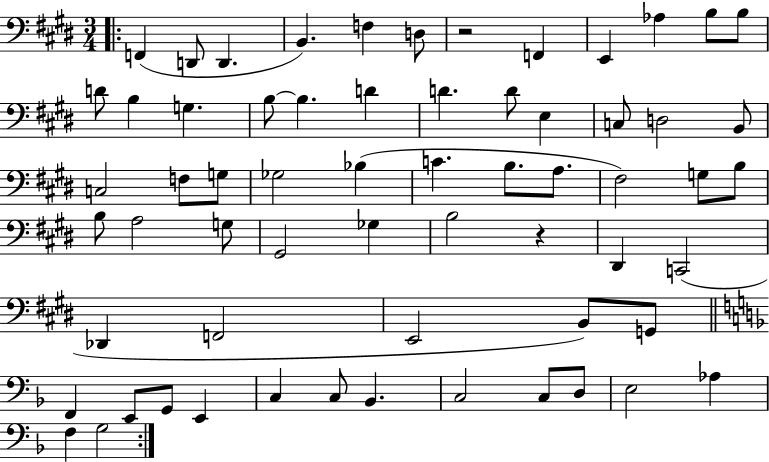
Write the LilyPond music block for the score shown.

{
  \clef bass
  \numericTimeSignature
  \time 3/4
  \key e \major
  \repeat volta 2 { \bar ".|:" f,4( d,8 d,4. | b,4.) f4 d8 | r2 f,4 | e,4 aes4 b8 b8 | \break d'8 b4 g4. | b8~ b4. d'4 | d'4. d'8 e4 | c8 d2 b,8 | \break c2 f8 g8 | ges2 bes4( | c'4. b8. a8. | fis2) g8 b8 | \break b8 a2 g8 | gis,2 ges4 | b2 r4 | dis,4 c,2( | \break des,4 f,2 | e,2 b,8) g,8 | \bar "||" \break \key d \minor f,4 e,8 g,8 e,4 | c4 c8 bes,4. | c2 c8 d8 | e2 aes4 | \break f4 g2 | }
}